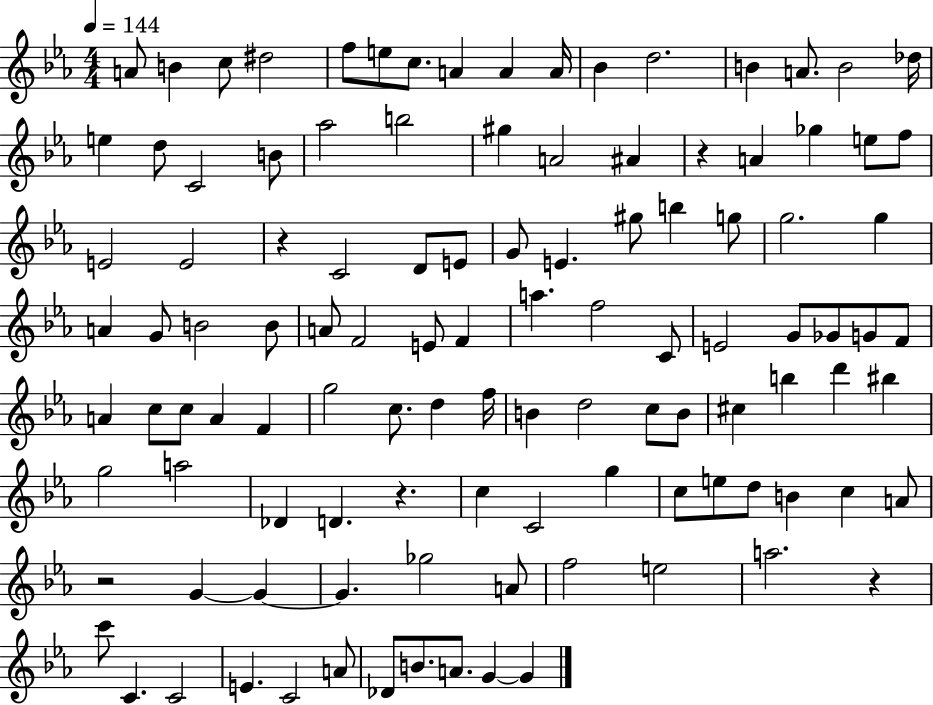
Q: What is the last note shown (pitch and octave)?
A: G4